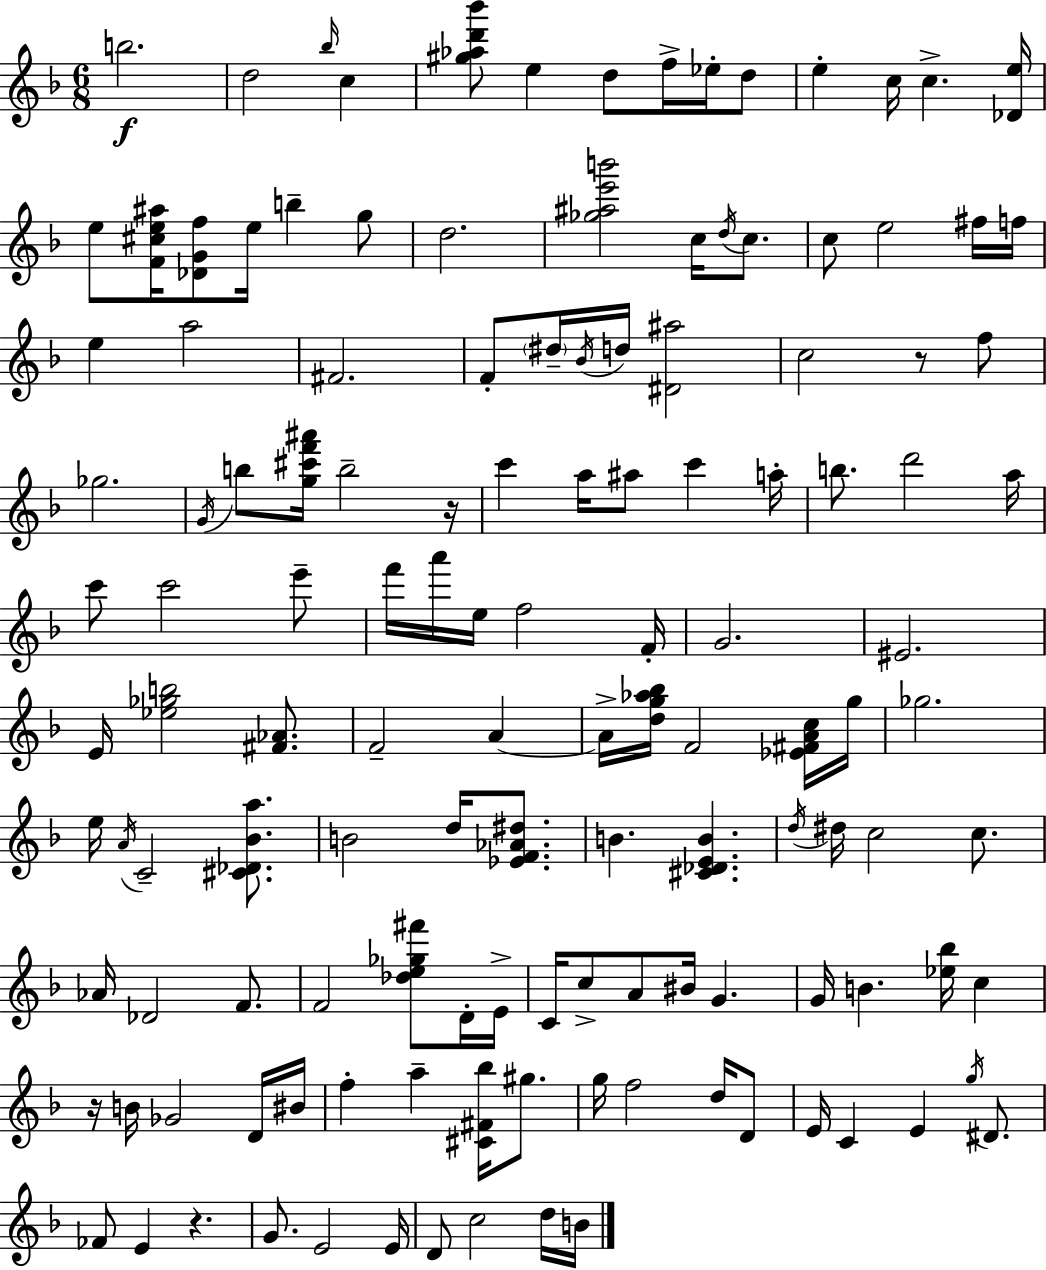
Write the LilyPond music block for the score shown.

{
  \clef treble
  \numericTimeSignature
  \time 6/8
  \key f \major
  b''2.\f | d''2 \grace { bes''16 } c''4 | <gis'' aes'' d''' bes'''>8 e''4 d''8 f''16-> ees''16-. d''8 | e''4-. c''16 c''4.-> <des' e''>16 | \break e''8 <f' cis'' e'' ais''>16 <des' g' f''>8 e''16 b''4-- g''8 | d''2. | <ges'' ais'' e''' b'''>2 c''16 \acciaccatura { d''16 } c''8. | c''8 e''2 fis''16 f''16 | \break e''4 a''2 | fis'2. | f'8-. \parenthesize dis''16-- \acciaccatura { bes'16 } d''16 <dis' ais''>2 | c''2 r8 f''8 | \break ges''2. | \acciaccatura { g'16 } b''8 <g'' cis''' f''' ais'''>16 b''2-- r16 | c'''4 a''16 ais''8 c'''4 a''16-. | b''8. d'''2 a''16 | \break c'''8 c'''2 e'''8-- | f'''16 a'''16 e''16 f''2 f'16-. | g'2. | eis'2. | \break e'16 <ees'' ges'' b''>2 <fis' aes'>8. | f'2-- a'4~ | a'16-> <d'' g'' aes'' bes''>16 f'2 <ees' fis' a' c''>16 g''16 | ges''2. | \break e''16 \acciaccatura { a'16 } c'2-- <cis' des' bes' a''>8. | b'2 d''16 <ees' f' aes' dis''>8. | b'4. <cis' des' e' b'>4. | \acciaccatura { d''16 } dis''16 c''2 c''8. | \break aes'16 des'2 f'8. | f'2 <des'' e'' ges'' fis'''>8 d'16-. e'16-> | c'16 c''8-> a'8 bis'16 g'4. | g'16 b'4. <ees'' bes''>16 c''4 | \break r16 b'16 ges'2 d'16 bis'16 | f''4-. a''4-- <cis' fis' bes''>16 gis''8. | g''16 f''2 d''16 d'8 | e'16 c'4 e'4 \acciaccatura { g''16 } dis'8. | \break fes'8 e'4 r4. | g'8. e'2 e'16 | d'8 c''2 d''16 b'16 | \bar "|."
}